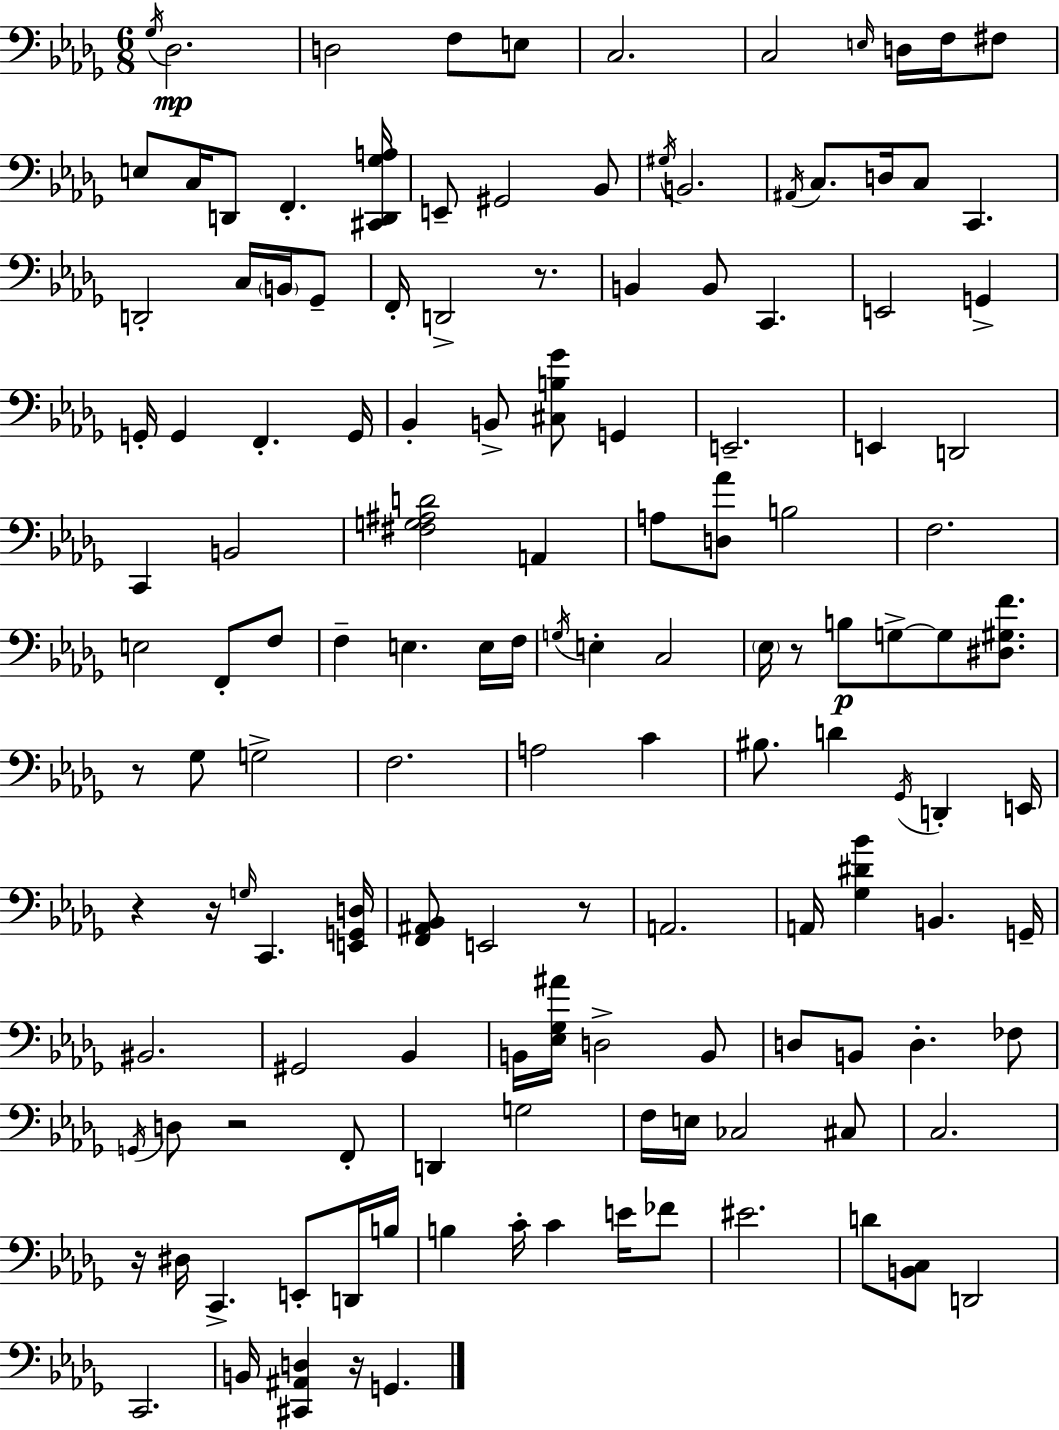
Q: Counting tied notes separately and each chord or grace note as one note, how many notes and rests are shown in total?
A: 139